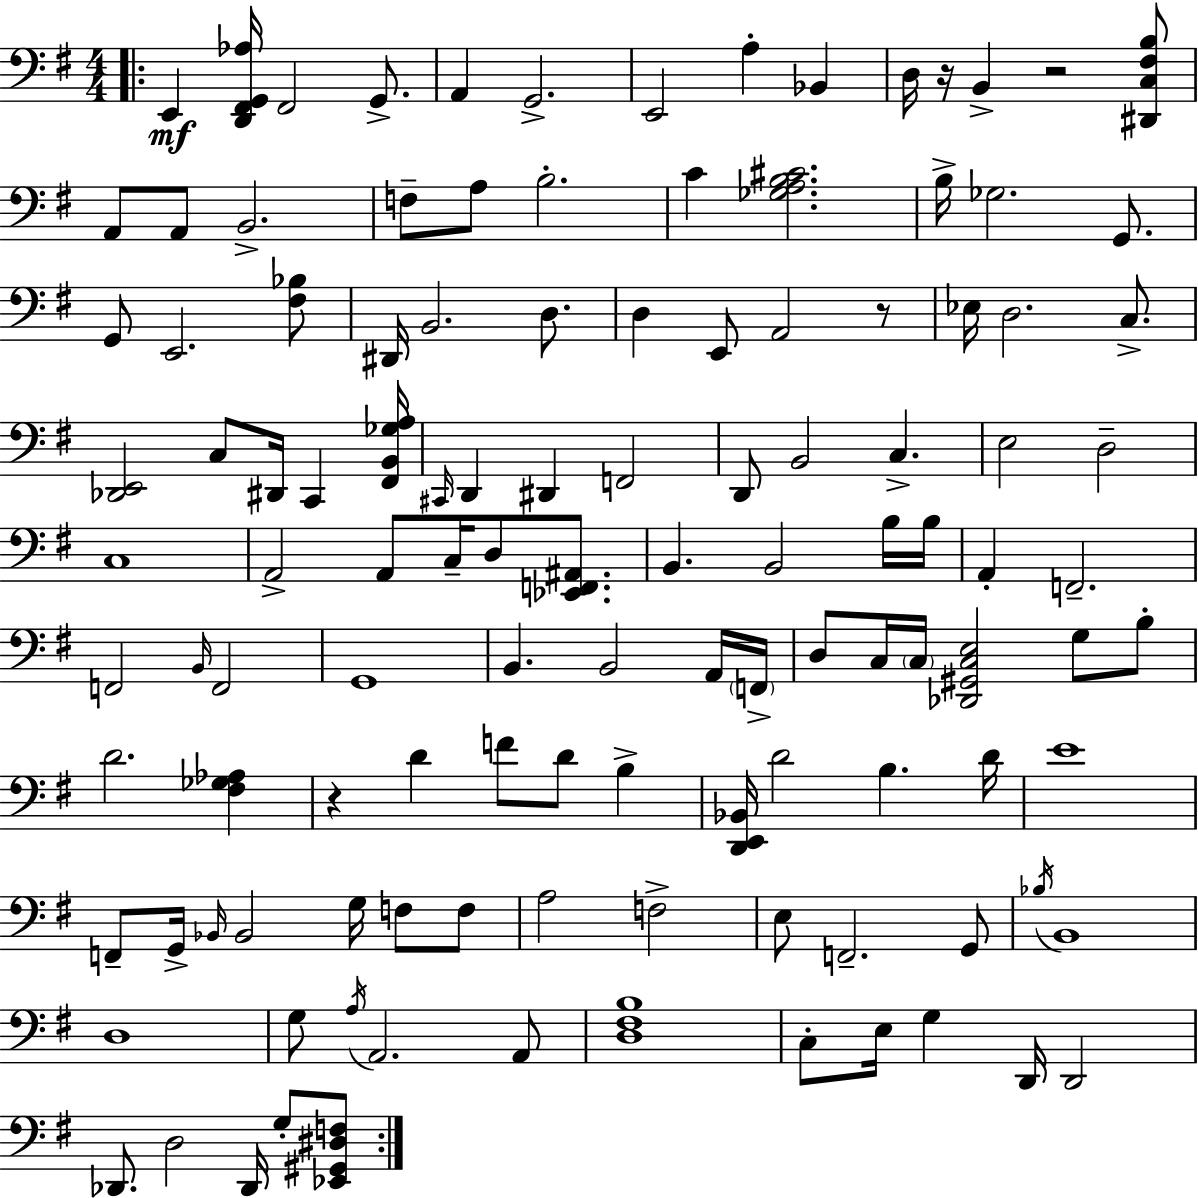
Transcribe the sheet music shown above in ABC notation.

X:1
T:
M:4/4
L:1/8
K:G clef=bass
|: !mf!E,,2 [D,,F,,G,,_A,]/2 F,,4 !accent!G,,3/2 | A,,2 !accent!G,,6 | E,,4 .A,2 _B,,2 | D,/2 z/2 !accent!B,,2 z4 [^D,,C,F,B,] |
A,, A,, !accent!B,,6 | !tenuto!=F, A, .B,6 | C2 [_G,A,B,^C]6 | !accent!B,/2 _G,6 =G,,3/2 |
G,, E,,6 [F,_B,] | ^D,,/2 B,,6 =D,3/2 | D,2 E,, A,,4 z | _E,/2 D,6 !accent!C,3/2 |
[_D,,E,,]4 C, ^D,,/2 C,,2 [F,,B,,_G,A,]/2 | {^C,,/2} D,,2 ^D,,2 =F,,4 | D,, B,,4 !accent!C,3 | E,4 !tenuto!D,4 |
C,8 | !accent!A,,4 A,, !tenuto!C,/2 D, [_E,,=F,,^A,,]3/2 | B,,3 B,,4 B,/2 B,/2 | .A,,2 !tenuto!=F,,6 |
=F,,4 {B,,/2} =F,,4 | G,,8 | B,,3 B,,4 A,,/2 !accent!=F,,/2 | D, C,/2 C,/2 [_D,,^G,,C,E,]4 =G, .B, |
D6 [F,_G,_A,]2 | z2 D2 =F D !accent!B,2 | [D,,E,,_B,,]/2 D4 =B,3 D/2 | E8 |
!tenuto!=F,, !accent!G,,/2 {_B,,/2} _B,,4 G,/2 =F, =F, | A,4 !accent!=F,4 | E, !tenuto!=F,,6 G,, | {/_B,/2} =B,,8 |
D,8 | G, {/A,/2} A,,6 A,, | [D,F,B,]8 | .C, E,/2 G,2 D,,/2 D,,4 |
_D,,3/2 =D,4 _D,,/2 .G, [_E,,^G,,^D,=F,] :|